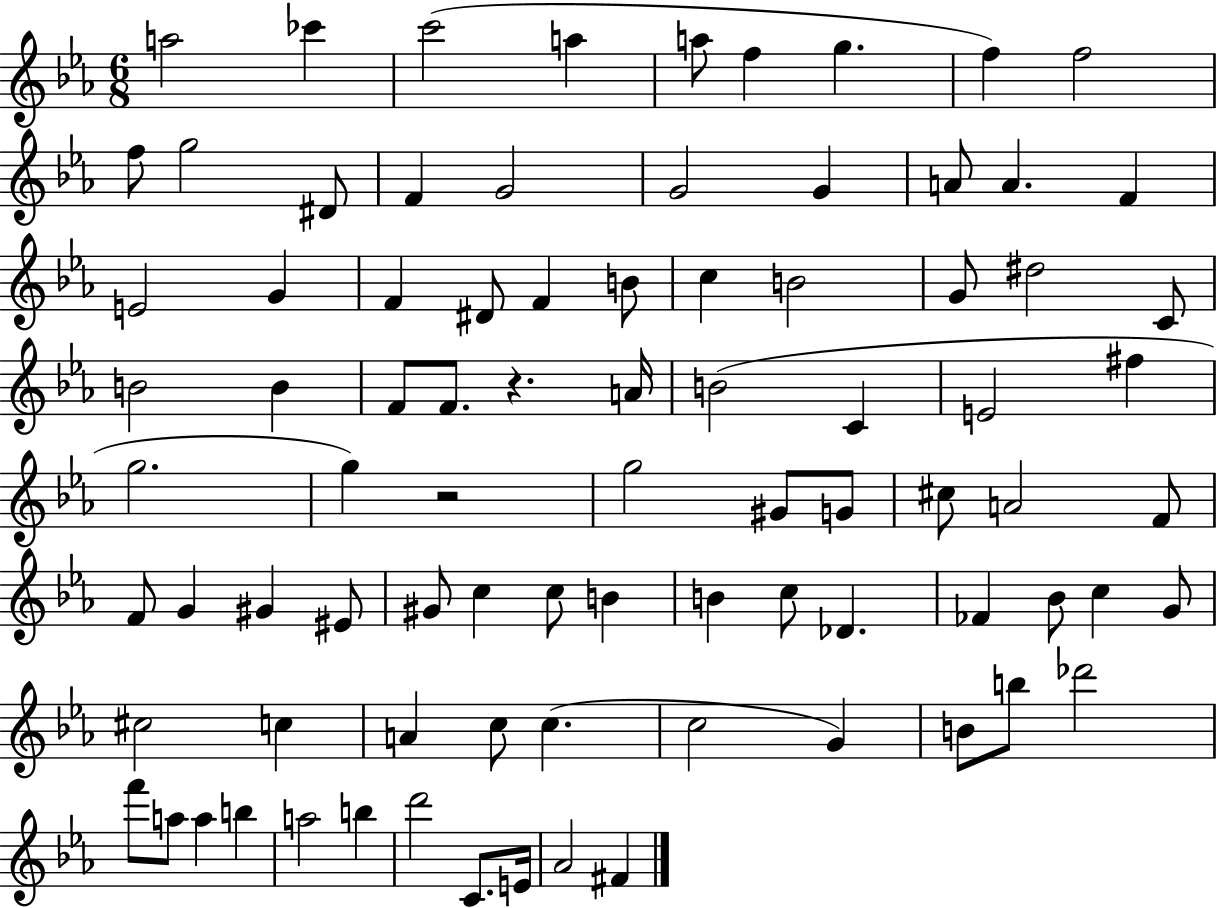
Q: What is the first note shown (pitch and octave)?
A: A5